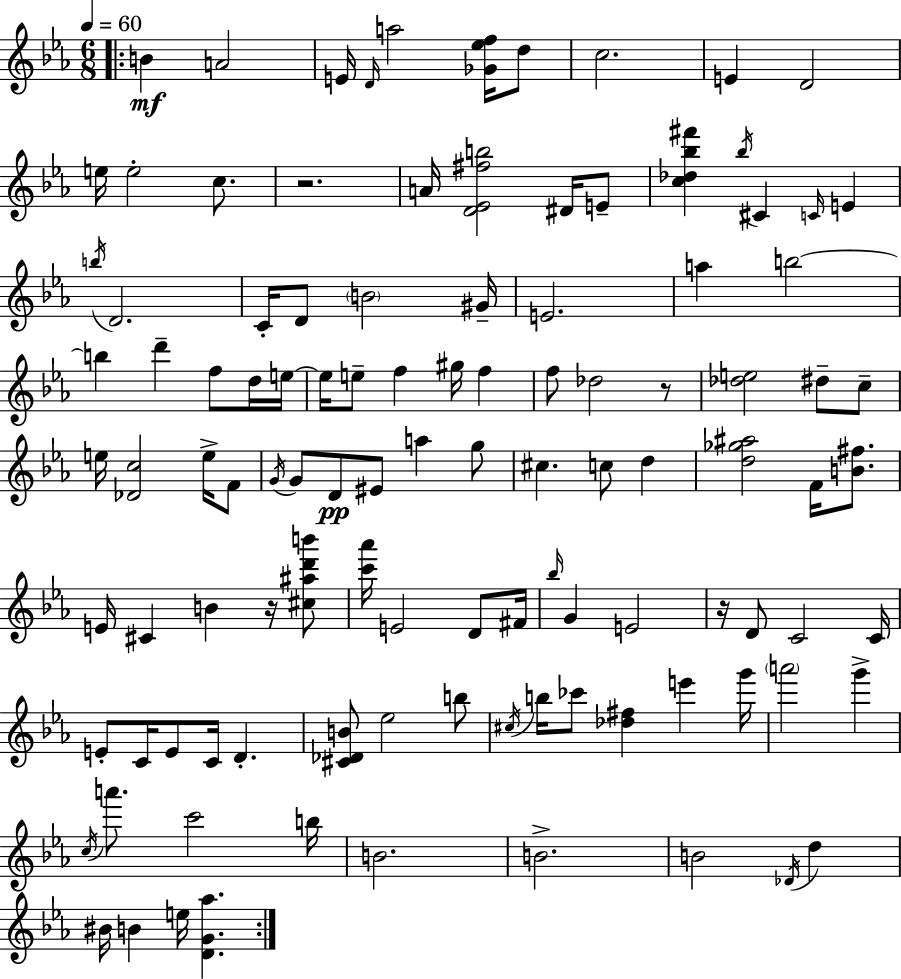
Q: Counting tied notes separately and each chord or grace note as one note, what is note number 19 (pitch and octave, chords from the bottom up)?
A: Bb5